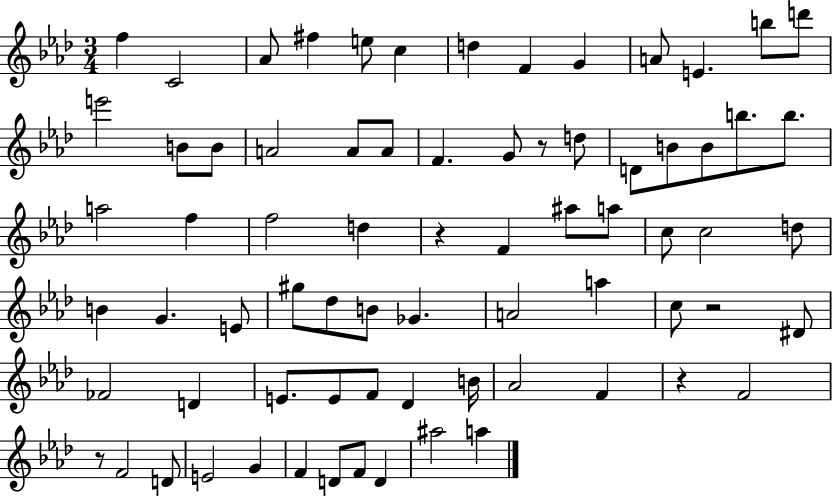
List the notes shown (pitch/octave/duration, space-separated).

F5/q C4/h Ab4/e F#5/q E5/e C5/q D5/q F4/q G4/q A4/e E4/q. B5/e D6/e E6/h B4/e B4/e A4/h A4/e A4/e F4/q. G4/e R/e D5/e D4/e B4/e B4/e B5/e. B5/e. A5/h F5/q F5/h D5/q R/q F4/q A#5/e A5/e C5/e C5/h D5/e B4/q G4/q. E4/e G#5/e Db5/e B4/e Gb4/q. A4/h A5/q C5/e R/h D#4/e Fb4/h D4/q E4/e. E4/e F4/e Db4/q B4/s Ab4/h F4/q R/q F4/h R/e F4/h D4/e E4/h G4/q F4/q D4/e F4/e D4/q A#5/h A5/q